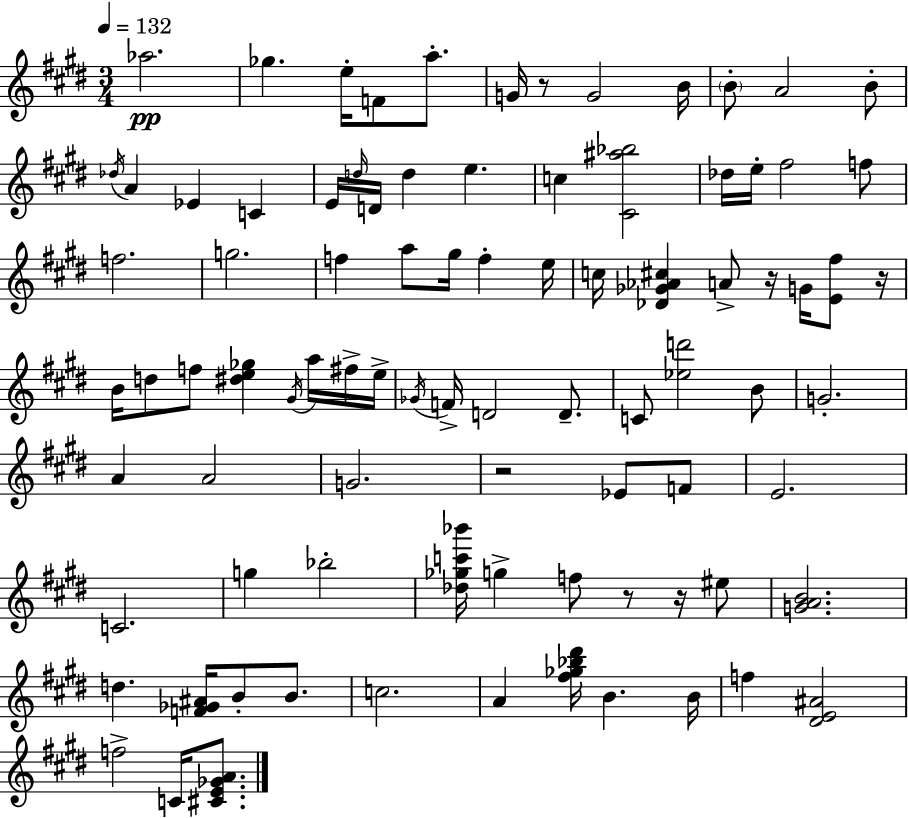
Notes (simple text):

Ab5/h. Gb5/q. E5/s F4/e A5/e. G4/s R/e G4/h B4/s B4/e A4/h B4/e {Db5/s} A4/q Eb4/q C4/q E4/s {D5/s} D4/s D5/q E5/q. C5/q [C#4,A#5,Bb5]/h Db5/s E5/s F#5/h F5/e F5/h. G5/h. F5/q A5/e G#5/s F5/q E5/s C5/s [Db4,Gb4,Ab4,C#5]/q A4/e R/s G4/s [E4,F#5]/e R/s B4/s D5/e F5/e [D#5,E5,Gb5]/q {G#4/s} A5/s F#5/s E5/s {Gb4/s} F4/s D4/h D4/e. C4/e [Eb5,D6]/h B4/e G4/h. A4/q A4/h G4/h. R/h Eb4/e F4/e E4/h. C4/h. G5/q Bb5/h [Db5,Gb5,C6,Bb6]/s G5/q F5/e R/e R/s E#5/e [G4,A4,B4]/h. D5/q. [F4,Gb4,A#4]/s B4/e B4/e. C5/h. A4/q [F#5,Gb5,Bb5,D#6]/s B4/q. B4/s F5/q [D#4,E4,A#4]/h F5/h C4/s [C#4,E4,Gb4,A4]/e.